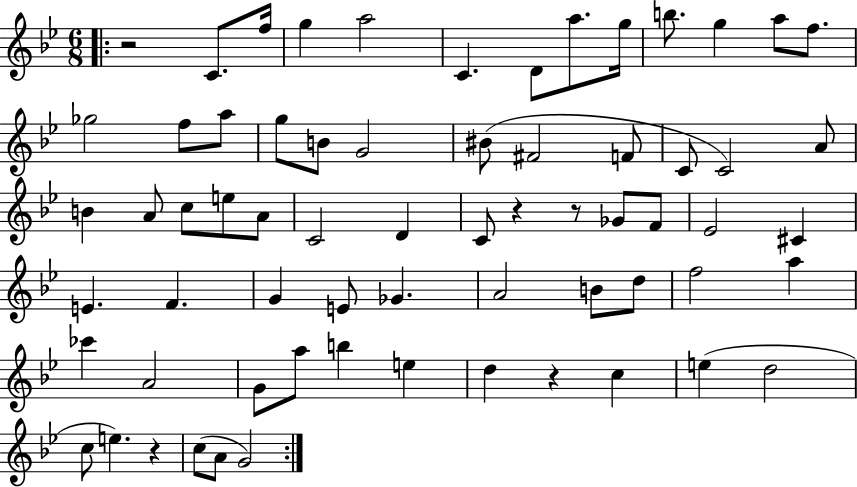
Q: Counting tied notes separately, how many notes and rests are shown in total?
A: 66